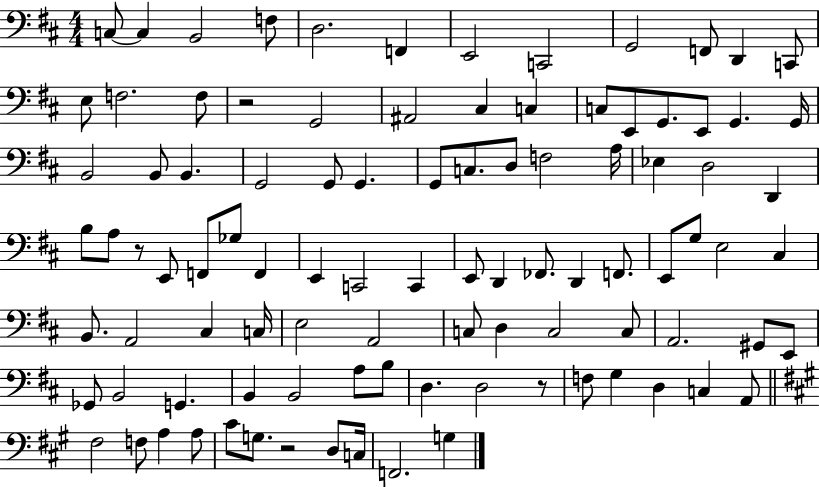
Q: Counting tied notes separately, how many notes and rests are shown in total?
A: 98